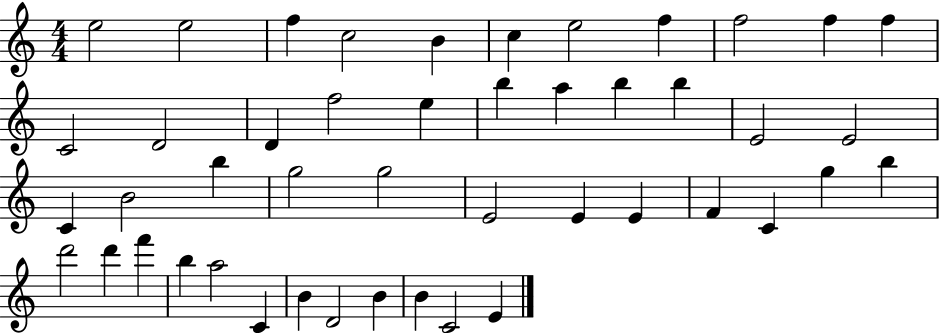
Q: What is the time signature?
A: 4/4